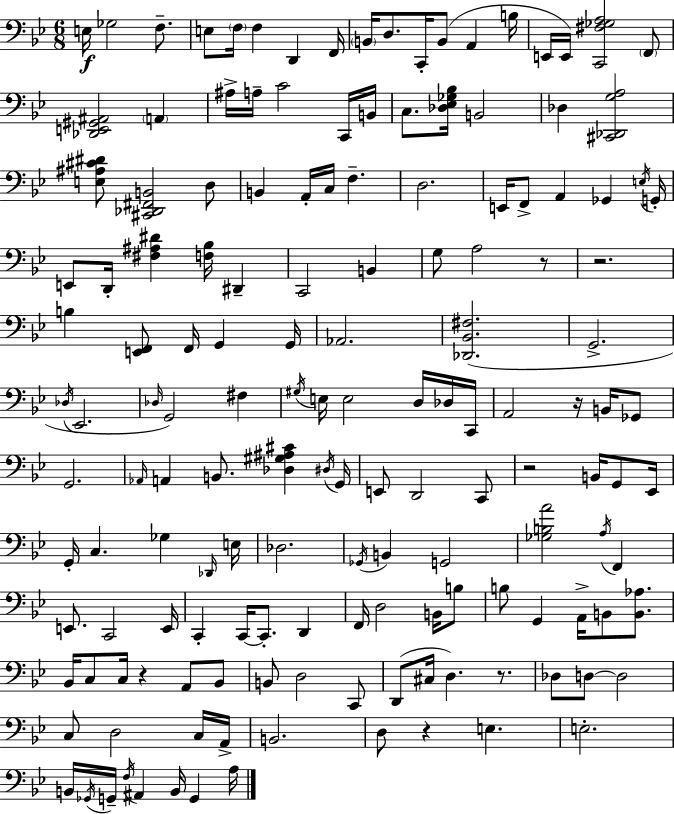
X:1
T:
M:6/8
L:1/8
K:Bb clef=bass
!f!=E,/2 _G,4 !tenuto!F,3/2 | =E, F,/2 F,2 D,,2 F,,/2 | =B,,/2 D,3/2 .C,,/2 (=B,, A,,2 =B,/2 | =E,,/2 =E,,/2) [C,,^F,_G,A,]4 =F,, |
[_D,,=E,,^G,,^A,,]4 =A,,2 | !accent!^A,/2 !tenuto!=A,/2 C4 C,,/2 =B,,/2 | C,3/2 [_D,E,_G,B,]/2 =B,,4 | _D,2 [^C,,_D,,G,A,]4 |
[=E,^A,^C^D] [^C,,_D,,^F,,=B,,]4 =D, | =B,,2 .A,,/2 C,/2 !tenuto!F,3 | D,6 | =E,,/2 !accent!F,, A,,2 _G,,2 {/=E,/2} .=G,,/2 |
=E,, .D,,/2 [^F,^A,^D]2 [=F,B,]/2 !tenuto!^D,,2 | C,,4 =B,,2 | G, A,4 z | z6 |
=B,2 [=E,,F,,] F,,/2 G,,2 G,,/2 | _A,,6 | ([_D,,B,,^F,]6 | !accent!G,,6 |
{/_D,/2} E,,6 | {_D,/2} G,,4) ^F,2 | {/^G,/2} =E,/2 =E,4 D,/2 _D,/2 C,,/2 | A,,4 z/2 =B,,/2 _G,, |
G,,6 | {_A,,/2} =A,,2 =B,,3/2 [_D,^G,^A,^C]2 {/^D,/2} =G,,/2 | =E,, D,,4 C,, | z4 =B,,/2 G,, E,,/2 |
.G,,/2 C,3 _G,2 {_D,,/2} =E,/2 | _D,6 | {/_G,,/2} =B,,2 =G,,4 | [_G,=B,A]4 {/A,/2} F,,2 |
=E,,3/2 C,,4 =E,,/2 | .C,,2 C,,/2- .C,,3/2 D,,2 | F,,/2 D,4 =B,,/2 =B, | =B, G,,2 !accent!A,,/2 =B,, [=B,,_A,]3/2 |
B,,/2 C, C,/2 z2 A,, B,, | =B,, D,4 C,, | (D,, ^C,/2 D,3) z3/2 | _D, =D,- =D,4 |
C, D,4 C,/2 !accent!A,,/2 | =B,,6 | D, z2 =E,3 | .=E,6 |
=B,,/2 {/_G,,/2} !tenuto!=G,,/2 {/F,/2} ^A,,2 =B,,/2 =G,,2 =A,/2 |]